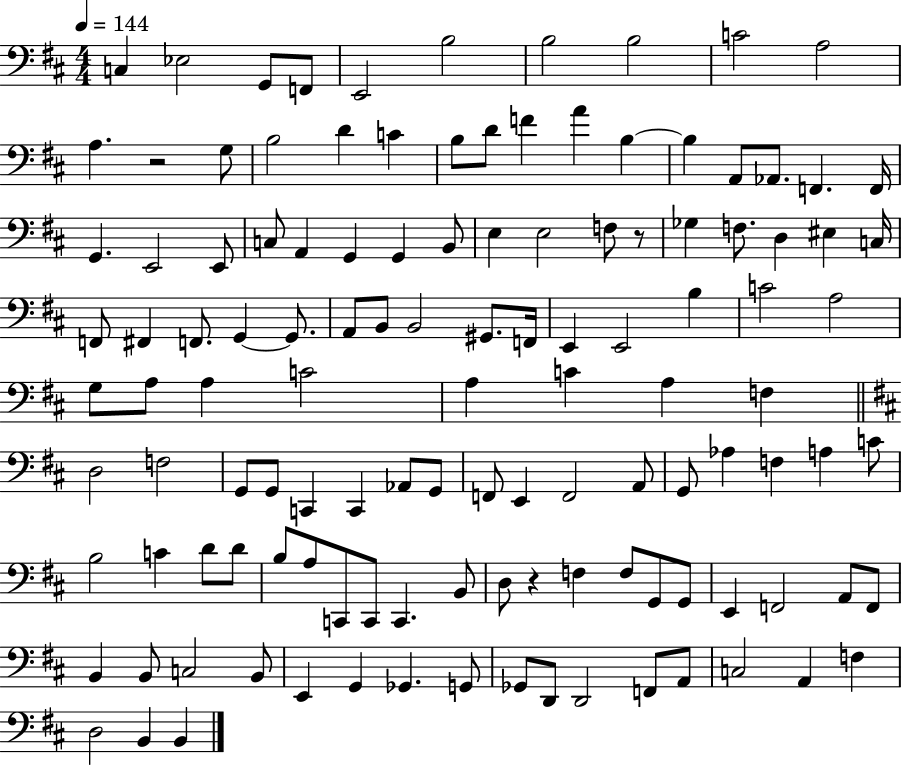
{
  \clef bass
  \numericTimeSignature
  \time 4/4
  \key d \major
  \tempo 4 = 144
  c4 ees2 g,8 f,8 | e,2 b2 | b2 b2 | c'2 a2 | \break a4. r2 g8 | b2 d'4 c'4 | b8 d'8 f'4 a'4 b4~ | b4 a,8 aes,8. f,4. f,16 | \break g,4. e,2 e,8 | c8 a,4 g,4 g,4 b,8 | e4 e2 f8 r8 | ges4 f8. d4 eis4 c16 | \break f,8 fis,4 f,8. g,4~ g,8. | a,8 b,8 b,2 gis,8. f,16 | e,4 e,2 b4 | c'2 a2 | \break g8 a8 a4 c'2 | a4 c'4 a4 f4 | \bar "||" \break \key d \major d2 f2 | g,8 g,8 c,4 c,4 aes,8 g,8 | f,8 e,4 f,2 a,8 | g,8 aes4 f4 a4 c'8 | \break b2 c'4 d'8 d'8 | b8 a8 c,8 c,8 c,4. b,8 | d8 r4 f4 f8 g,8 g,8 | e,4 f,2 a,8 f,8 | \break b,4 b,8 c2 b,8 | e,4 g,4 ges,4. g,8 | ges,8 d,8 d,2 f,8 a,8 | c2 a,4 f4 | \break d2 b,4 b,4 | \bar "|."
}